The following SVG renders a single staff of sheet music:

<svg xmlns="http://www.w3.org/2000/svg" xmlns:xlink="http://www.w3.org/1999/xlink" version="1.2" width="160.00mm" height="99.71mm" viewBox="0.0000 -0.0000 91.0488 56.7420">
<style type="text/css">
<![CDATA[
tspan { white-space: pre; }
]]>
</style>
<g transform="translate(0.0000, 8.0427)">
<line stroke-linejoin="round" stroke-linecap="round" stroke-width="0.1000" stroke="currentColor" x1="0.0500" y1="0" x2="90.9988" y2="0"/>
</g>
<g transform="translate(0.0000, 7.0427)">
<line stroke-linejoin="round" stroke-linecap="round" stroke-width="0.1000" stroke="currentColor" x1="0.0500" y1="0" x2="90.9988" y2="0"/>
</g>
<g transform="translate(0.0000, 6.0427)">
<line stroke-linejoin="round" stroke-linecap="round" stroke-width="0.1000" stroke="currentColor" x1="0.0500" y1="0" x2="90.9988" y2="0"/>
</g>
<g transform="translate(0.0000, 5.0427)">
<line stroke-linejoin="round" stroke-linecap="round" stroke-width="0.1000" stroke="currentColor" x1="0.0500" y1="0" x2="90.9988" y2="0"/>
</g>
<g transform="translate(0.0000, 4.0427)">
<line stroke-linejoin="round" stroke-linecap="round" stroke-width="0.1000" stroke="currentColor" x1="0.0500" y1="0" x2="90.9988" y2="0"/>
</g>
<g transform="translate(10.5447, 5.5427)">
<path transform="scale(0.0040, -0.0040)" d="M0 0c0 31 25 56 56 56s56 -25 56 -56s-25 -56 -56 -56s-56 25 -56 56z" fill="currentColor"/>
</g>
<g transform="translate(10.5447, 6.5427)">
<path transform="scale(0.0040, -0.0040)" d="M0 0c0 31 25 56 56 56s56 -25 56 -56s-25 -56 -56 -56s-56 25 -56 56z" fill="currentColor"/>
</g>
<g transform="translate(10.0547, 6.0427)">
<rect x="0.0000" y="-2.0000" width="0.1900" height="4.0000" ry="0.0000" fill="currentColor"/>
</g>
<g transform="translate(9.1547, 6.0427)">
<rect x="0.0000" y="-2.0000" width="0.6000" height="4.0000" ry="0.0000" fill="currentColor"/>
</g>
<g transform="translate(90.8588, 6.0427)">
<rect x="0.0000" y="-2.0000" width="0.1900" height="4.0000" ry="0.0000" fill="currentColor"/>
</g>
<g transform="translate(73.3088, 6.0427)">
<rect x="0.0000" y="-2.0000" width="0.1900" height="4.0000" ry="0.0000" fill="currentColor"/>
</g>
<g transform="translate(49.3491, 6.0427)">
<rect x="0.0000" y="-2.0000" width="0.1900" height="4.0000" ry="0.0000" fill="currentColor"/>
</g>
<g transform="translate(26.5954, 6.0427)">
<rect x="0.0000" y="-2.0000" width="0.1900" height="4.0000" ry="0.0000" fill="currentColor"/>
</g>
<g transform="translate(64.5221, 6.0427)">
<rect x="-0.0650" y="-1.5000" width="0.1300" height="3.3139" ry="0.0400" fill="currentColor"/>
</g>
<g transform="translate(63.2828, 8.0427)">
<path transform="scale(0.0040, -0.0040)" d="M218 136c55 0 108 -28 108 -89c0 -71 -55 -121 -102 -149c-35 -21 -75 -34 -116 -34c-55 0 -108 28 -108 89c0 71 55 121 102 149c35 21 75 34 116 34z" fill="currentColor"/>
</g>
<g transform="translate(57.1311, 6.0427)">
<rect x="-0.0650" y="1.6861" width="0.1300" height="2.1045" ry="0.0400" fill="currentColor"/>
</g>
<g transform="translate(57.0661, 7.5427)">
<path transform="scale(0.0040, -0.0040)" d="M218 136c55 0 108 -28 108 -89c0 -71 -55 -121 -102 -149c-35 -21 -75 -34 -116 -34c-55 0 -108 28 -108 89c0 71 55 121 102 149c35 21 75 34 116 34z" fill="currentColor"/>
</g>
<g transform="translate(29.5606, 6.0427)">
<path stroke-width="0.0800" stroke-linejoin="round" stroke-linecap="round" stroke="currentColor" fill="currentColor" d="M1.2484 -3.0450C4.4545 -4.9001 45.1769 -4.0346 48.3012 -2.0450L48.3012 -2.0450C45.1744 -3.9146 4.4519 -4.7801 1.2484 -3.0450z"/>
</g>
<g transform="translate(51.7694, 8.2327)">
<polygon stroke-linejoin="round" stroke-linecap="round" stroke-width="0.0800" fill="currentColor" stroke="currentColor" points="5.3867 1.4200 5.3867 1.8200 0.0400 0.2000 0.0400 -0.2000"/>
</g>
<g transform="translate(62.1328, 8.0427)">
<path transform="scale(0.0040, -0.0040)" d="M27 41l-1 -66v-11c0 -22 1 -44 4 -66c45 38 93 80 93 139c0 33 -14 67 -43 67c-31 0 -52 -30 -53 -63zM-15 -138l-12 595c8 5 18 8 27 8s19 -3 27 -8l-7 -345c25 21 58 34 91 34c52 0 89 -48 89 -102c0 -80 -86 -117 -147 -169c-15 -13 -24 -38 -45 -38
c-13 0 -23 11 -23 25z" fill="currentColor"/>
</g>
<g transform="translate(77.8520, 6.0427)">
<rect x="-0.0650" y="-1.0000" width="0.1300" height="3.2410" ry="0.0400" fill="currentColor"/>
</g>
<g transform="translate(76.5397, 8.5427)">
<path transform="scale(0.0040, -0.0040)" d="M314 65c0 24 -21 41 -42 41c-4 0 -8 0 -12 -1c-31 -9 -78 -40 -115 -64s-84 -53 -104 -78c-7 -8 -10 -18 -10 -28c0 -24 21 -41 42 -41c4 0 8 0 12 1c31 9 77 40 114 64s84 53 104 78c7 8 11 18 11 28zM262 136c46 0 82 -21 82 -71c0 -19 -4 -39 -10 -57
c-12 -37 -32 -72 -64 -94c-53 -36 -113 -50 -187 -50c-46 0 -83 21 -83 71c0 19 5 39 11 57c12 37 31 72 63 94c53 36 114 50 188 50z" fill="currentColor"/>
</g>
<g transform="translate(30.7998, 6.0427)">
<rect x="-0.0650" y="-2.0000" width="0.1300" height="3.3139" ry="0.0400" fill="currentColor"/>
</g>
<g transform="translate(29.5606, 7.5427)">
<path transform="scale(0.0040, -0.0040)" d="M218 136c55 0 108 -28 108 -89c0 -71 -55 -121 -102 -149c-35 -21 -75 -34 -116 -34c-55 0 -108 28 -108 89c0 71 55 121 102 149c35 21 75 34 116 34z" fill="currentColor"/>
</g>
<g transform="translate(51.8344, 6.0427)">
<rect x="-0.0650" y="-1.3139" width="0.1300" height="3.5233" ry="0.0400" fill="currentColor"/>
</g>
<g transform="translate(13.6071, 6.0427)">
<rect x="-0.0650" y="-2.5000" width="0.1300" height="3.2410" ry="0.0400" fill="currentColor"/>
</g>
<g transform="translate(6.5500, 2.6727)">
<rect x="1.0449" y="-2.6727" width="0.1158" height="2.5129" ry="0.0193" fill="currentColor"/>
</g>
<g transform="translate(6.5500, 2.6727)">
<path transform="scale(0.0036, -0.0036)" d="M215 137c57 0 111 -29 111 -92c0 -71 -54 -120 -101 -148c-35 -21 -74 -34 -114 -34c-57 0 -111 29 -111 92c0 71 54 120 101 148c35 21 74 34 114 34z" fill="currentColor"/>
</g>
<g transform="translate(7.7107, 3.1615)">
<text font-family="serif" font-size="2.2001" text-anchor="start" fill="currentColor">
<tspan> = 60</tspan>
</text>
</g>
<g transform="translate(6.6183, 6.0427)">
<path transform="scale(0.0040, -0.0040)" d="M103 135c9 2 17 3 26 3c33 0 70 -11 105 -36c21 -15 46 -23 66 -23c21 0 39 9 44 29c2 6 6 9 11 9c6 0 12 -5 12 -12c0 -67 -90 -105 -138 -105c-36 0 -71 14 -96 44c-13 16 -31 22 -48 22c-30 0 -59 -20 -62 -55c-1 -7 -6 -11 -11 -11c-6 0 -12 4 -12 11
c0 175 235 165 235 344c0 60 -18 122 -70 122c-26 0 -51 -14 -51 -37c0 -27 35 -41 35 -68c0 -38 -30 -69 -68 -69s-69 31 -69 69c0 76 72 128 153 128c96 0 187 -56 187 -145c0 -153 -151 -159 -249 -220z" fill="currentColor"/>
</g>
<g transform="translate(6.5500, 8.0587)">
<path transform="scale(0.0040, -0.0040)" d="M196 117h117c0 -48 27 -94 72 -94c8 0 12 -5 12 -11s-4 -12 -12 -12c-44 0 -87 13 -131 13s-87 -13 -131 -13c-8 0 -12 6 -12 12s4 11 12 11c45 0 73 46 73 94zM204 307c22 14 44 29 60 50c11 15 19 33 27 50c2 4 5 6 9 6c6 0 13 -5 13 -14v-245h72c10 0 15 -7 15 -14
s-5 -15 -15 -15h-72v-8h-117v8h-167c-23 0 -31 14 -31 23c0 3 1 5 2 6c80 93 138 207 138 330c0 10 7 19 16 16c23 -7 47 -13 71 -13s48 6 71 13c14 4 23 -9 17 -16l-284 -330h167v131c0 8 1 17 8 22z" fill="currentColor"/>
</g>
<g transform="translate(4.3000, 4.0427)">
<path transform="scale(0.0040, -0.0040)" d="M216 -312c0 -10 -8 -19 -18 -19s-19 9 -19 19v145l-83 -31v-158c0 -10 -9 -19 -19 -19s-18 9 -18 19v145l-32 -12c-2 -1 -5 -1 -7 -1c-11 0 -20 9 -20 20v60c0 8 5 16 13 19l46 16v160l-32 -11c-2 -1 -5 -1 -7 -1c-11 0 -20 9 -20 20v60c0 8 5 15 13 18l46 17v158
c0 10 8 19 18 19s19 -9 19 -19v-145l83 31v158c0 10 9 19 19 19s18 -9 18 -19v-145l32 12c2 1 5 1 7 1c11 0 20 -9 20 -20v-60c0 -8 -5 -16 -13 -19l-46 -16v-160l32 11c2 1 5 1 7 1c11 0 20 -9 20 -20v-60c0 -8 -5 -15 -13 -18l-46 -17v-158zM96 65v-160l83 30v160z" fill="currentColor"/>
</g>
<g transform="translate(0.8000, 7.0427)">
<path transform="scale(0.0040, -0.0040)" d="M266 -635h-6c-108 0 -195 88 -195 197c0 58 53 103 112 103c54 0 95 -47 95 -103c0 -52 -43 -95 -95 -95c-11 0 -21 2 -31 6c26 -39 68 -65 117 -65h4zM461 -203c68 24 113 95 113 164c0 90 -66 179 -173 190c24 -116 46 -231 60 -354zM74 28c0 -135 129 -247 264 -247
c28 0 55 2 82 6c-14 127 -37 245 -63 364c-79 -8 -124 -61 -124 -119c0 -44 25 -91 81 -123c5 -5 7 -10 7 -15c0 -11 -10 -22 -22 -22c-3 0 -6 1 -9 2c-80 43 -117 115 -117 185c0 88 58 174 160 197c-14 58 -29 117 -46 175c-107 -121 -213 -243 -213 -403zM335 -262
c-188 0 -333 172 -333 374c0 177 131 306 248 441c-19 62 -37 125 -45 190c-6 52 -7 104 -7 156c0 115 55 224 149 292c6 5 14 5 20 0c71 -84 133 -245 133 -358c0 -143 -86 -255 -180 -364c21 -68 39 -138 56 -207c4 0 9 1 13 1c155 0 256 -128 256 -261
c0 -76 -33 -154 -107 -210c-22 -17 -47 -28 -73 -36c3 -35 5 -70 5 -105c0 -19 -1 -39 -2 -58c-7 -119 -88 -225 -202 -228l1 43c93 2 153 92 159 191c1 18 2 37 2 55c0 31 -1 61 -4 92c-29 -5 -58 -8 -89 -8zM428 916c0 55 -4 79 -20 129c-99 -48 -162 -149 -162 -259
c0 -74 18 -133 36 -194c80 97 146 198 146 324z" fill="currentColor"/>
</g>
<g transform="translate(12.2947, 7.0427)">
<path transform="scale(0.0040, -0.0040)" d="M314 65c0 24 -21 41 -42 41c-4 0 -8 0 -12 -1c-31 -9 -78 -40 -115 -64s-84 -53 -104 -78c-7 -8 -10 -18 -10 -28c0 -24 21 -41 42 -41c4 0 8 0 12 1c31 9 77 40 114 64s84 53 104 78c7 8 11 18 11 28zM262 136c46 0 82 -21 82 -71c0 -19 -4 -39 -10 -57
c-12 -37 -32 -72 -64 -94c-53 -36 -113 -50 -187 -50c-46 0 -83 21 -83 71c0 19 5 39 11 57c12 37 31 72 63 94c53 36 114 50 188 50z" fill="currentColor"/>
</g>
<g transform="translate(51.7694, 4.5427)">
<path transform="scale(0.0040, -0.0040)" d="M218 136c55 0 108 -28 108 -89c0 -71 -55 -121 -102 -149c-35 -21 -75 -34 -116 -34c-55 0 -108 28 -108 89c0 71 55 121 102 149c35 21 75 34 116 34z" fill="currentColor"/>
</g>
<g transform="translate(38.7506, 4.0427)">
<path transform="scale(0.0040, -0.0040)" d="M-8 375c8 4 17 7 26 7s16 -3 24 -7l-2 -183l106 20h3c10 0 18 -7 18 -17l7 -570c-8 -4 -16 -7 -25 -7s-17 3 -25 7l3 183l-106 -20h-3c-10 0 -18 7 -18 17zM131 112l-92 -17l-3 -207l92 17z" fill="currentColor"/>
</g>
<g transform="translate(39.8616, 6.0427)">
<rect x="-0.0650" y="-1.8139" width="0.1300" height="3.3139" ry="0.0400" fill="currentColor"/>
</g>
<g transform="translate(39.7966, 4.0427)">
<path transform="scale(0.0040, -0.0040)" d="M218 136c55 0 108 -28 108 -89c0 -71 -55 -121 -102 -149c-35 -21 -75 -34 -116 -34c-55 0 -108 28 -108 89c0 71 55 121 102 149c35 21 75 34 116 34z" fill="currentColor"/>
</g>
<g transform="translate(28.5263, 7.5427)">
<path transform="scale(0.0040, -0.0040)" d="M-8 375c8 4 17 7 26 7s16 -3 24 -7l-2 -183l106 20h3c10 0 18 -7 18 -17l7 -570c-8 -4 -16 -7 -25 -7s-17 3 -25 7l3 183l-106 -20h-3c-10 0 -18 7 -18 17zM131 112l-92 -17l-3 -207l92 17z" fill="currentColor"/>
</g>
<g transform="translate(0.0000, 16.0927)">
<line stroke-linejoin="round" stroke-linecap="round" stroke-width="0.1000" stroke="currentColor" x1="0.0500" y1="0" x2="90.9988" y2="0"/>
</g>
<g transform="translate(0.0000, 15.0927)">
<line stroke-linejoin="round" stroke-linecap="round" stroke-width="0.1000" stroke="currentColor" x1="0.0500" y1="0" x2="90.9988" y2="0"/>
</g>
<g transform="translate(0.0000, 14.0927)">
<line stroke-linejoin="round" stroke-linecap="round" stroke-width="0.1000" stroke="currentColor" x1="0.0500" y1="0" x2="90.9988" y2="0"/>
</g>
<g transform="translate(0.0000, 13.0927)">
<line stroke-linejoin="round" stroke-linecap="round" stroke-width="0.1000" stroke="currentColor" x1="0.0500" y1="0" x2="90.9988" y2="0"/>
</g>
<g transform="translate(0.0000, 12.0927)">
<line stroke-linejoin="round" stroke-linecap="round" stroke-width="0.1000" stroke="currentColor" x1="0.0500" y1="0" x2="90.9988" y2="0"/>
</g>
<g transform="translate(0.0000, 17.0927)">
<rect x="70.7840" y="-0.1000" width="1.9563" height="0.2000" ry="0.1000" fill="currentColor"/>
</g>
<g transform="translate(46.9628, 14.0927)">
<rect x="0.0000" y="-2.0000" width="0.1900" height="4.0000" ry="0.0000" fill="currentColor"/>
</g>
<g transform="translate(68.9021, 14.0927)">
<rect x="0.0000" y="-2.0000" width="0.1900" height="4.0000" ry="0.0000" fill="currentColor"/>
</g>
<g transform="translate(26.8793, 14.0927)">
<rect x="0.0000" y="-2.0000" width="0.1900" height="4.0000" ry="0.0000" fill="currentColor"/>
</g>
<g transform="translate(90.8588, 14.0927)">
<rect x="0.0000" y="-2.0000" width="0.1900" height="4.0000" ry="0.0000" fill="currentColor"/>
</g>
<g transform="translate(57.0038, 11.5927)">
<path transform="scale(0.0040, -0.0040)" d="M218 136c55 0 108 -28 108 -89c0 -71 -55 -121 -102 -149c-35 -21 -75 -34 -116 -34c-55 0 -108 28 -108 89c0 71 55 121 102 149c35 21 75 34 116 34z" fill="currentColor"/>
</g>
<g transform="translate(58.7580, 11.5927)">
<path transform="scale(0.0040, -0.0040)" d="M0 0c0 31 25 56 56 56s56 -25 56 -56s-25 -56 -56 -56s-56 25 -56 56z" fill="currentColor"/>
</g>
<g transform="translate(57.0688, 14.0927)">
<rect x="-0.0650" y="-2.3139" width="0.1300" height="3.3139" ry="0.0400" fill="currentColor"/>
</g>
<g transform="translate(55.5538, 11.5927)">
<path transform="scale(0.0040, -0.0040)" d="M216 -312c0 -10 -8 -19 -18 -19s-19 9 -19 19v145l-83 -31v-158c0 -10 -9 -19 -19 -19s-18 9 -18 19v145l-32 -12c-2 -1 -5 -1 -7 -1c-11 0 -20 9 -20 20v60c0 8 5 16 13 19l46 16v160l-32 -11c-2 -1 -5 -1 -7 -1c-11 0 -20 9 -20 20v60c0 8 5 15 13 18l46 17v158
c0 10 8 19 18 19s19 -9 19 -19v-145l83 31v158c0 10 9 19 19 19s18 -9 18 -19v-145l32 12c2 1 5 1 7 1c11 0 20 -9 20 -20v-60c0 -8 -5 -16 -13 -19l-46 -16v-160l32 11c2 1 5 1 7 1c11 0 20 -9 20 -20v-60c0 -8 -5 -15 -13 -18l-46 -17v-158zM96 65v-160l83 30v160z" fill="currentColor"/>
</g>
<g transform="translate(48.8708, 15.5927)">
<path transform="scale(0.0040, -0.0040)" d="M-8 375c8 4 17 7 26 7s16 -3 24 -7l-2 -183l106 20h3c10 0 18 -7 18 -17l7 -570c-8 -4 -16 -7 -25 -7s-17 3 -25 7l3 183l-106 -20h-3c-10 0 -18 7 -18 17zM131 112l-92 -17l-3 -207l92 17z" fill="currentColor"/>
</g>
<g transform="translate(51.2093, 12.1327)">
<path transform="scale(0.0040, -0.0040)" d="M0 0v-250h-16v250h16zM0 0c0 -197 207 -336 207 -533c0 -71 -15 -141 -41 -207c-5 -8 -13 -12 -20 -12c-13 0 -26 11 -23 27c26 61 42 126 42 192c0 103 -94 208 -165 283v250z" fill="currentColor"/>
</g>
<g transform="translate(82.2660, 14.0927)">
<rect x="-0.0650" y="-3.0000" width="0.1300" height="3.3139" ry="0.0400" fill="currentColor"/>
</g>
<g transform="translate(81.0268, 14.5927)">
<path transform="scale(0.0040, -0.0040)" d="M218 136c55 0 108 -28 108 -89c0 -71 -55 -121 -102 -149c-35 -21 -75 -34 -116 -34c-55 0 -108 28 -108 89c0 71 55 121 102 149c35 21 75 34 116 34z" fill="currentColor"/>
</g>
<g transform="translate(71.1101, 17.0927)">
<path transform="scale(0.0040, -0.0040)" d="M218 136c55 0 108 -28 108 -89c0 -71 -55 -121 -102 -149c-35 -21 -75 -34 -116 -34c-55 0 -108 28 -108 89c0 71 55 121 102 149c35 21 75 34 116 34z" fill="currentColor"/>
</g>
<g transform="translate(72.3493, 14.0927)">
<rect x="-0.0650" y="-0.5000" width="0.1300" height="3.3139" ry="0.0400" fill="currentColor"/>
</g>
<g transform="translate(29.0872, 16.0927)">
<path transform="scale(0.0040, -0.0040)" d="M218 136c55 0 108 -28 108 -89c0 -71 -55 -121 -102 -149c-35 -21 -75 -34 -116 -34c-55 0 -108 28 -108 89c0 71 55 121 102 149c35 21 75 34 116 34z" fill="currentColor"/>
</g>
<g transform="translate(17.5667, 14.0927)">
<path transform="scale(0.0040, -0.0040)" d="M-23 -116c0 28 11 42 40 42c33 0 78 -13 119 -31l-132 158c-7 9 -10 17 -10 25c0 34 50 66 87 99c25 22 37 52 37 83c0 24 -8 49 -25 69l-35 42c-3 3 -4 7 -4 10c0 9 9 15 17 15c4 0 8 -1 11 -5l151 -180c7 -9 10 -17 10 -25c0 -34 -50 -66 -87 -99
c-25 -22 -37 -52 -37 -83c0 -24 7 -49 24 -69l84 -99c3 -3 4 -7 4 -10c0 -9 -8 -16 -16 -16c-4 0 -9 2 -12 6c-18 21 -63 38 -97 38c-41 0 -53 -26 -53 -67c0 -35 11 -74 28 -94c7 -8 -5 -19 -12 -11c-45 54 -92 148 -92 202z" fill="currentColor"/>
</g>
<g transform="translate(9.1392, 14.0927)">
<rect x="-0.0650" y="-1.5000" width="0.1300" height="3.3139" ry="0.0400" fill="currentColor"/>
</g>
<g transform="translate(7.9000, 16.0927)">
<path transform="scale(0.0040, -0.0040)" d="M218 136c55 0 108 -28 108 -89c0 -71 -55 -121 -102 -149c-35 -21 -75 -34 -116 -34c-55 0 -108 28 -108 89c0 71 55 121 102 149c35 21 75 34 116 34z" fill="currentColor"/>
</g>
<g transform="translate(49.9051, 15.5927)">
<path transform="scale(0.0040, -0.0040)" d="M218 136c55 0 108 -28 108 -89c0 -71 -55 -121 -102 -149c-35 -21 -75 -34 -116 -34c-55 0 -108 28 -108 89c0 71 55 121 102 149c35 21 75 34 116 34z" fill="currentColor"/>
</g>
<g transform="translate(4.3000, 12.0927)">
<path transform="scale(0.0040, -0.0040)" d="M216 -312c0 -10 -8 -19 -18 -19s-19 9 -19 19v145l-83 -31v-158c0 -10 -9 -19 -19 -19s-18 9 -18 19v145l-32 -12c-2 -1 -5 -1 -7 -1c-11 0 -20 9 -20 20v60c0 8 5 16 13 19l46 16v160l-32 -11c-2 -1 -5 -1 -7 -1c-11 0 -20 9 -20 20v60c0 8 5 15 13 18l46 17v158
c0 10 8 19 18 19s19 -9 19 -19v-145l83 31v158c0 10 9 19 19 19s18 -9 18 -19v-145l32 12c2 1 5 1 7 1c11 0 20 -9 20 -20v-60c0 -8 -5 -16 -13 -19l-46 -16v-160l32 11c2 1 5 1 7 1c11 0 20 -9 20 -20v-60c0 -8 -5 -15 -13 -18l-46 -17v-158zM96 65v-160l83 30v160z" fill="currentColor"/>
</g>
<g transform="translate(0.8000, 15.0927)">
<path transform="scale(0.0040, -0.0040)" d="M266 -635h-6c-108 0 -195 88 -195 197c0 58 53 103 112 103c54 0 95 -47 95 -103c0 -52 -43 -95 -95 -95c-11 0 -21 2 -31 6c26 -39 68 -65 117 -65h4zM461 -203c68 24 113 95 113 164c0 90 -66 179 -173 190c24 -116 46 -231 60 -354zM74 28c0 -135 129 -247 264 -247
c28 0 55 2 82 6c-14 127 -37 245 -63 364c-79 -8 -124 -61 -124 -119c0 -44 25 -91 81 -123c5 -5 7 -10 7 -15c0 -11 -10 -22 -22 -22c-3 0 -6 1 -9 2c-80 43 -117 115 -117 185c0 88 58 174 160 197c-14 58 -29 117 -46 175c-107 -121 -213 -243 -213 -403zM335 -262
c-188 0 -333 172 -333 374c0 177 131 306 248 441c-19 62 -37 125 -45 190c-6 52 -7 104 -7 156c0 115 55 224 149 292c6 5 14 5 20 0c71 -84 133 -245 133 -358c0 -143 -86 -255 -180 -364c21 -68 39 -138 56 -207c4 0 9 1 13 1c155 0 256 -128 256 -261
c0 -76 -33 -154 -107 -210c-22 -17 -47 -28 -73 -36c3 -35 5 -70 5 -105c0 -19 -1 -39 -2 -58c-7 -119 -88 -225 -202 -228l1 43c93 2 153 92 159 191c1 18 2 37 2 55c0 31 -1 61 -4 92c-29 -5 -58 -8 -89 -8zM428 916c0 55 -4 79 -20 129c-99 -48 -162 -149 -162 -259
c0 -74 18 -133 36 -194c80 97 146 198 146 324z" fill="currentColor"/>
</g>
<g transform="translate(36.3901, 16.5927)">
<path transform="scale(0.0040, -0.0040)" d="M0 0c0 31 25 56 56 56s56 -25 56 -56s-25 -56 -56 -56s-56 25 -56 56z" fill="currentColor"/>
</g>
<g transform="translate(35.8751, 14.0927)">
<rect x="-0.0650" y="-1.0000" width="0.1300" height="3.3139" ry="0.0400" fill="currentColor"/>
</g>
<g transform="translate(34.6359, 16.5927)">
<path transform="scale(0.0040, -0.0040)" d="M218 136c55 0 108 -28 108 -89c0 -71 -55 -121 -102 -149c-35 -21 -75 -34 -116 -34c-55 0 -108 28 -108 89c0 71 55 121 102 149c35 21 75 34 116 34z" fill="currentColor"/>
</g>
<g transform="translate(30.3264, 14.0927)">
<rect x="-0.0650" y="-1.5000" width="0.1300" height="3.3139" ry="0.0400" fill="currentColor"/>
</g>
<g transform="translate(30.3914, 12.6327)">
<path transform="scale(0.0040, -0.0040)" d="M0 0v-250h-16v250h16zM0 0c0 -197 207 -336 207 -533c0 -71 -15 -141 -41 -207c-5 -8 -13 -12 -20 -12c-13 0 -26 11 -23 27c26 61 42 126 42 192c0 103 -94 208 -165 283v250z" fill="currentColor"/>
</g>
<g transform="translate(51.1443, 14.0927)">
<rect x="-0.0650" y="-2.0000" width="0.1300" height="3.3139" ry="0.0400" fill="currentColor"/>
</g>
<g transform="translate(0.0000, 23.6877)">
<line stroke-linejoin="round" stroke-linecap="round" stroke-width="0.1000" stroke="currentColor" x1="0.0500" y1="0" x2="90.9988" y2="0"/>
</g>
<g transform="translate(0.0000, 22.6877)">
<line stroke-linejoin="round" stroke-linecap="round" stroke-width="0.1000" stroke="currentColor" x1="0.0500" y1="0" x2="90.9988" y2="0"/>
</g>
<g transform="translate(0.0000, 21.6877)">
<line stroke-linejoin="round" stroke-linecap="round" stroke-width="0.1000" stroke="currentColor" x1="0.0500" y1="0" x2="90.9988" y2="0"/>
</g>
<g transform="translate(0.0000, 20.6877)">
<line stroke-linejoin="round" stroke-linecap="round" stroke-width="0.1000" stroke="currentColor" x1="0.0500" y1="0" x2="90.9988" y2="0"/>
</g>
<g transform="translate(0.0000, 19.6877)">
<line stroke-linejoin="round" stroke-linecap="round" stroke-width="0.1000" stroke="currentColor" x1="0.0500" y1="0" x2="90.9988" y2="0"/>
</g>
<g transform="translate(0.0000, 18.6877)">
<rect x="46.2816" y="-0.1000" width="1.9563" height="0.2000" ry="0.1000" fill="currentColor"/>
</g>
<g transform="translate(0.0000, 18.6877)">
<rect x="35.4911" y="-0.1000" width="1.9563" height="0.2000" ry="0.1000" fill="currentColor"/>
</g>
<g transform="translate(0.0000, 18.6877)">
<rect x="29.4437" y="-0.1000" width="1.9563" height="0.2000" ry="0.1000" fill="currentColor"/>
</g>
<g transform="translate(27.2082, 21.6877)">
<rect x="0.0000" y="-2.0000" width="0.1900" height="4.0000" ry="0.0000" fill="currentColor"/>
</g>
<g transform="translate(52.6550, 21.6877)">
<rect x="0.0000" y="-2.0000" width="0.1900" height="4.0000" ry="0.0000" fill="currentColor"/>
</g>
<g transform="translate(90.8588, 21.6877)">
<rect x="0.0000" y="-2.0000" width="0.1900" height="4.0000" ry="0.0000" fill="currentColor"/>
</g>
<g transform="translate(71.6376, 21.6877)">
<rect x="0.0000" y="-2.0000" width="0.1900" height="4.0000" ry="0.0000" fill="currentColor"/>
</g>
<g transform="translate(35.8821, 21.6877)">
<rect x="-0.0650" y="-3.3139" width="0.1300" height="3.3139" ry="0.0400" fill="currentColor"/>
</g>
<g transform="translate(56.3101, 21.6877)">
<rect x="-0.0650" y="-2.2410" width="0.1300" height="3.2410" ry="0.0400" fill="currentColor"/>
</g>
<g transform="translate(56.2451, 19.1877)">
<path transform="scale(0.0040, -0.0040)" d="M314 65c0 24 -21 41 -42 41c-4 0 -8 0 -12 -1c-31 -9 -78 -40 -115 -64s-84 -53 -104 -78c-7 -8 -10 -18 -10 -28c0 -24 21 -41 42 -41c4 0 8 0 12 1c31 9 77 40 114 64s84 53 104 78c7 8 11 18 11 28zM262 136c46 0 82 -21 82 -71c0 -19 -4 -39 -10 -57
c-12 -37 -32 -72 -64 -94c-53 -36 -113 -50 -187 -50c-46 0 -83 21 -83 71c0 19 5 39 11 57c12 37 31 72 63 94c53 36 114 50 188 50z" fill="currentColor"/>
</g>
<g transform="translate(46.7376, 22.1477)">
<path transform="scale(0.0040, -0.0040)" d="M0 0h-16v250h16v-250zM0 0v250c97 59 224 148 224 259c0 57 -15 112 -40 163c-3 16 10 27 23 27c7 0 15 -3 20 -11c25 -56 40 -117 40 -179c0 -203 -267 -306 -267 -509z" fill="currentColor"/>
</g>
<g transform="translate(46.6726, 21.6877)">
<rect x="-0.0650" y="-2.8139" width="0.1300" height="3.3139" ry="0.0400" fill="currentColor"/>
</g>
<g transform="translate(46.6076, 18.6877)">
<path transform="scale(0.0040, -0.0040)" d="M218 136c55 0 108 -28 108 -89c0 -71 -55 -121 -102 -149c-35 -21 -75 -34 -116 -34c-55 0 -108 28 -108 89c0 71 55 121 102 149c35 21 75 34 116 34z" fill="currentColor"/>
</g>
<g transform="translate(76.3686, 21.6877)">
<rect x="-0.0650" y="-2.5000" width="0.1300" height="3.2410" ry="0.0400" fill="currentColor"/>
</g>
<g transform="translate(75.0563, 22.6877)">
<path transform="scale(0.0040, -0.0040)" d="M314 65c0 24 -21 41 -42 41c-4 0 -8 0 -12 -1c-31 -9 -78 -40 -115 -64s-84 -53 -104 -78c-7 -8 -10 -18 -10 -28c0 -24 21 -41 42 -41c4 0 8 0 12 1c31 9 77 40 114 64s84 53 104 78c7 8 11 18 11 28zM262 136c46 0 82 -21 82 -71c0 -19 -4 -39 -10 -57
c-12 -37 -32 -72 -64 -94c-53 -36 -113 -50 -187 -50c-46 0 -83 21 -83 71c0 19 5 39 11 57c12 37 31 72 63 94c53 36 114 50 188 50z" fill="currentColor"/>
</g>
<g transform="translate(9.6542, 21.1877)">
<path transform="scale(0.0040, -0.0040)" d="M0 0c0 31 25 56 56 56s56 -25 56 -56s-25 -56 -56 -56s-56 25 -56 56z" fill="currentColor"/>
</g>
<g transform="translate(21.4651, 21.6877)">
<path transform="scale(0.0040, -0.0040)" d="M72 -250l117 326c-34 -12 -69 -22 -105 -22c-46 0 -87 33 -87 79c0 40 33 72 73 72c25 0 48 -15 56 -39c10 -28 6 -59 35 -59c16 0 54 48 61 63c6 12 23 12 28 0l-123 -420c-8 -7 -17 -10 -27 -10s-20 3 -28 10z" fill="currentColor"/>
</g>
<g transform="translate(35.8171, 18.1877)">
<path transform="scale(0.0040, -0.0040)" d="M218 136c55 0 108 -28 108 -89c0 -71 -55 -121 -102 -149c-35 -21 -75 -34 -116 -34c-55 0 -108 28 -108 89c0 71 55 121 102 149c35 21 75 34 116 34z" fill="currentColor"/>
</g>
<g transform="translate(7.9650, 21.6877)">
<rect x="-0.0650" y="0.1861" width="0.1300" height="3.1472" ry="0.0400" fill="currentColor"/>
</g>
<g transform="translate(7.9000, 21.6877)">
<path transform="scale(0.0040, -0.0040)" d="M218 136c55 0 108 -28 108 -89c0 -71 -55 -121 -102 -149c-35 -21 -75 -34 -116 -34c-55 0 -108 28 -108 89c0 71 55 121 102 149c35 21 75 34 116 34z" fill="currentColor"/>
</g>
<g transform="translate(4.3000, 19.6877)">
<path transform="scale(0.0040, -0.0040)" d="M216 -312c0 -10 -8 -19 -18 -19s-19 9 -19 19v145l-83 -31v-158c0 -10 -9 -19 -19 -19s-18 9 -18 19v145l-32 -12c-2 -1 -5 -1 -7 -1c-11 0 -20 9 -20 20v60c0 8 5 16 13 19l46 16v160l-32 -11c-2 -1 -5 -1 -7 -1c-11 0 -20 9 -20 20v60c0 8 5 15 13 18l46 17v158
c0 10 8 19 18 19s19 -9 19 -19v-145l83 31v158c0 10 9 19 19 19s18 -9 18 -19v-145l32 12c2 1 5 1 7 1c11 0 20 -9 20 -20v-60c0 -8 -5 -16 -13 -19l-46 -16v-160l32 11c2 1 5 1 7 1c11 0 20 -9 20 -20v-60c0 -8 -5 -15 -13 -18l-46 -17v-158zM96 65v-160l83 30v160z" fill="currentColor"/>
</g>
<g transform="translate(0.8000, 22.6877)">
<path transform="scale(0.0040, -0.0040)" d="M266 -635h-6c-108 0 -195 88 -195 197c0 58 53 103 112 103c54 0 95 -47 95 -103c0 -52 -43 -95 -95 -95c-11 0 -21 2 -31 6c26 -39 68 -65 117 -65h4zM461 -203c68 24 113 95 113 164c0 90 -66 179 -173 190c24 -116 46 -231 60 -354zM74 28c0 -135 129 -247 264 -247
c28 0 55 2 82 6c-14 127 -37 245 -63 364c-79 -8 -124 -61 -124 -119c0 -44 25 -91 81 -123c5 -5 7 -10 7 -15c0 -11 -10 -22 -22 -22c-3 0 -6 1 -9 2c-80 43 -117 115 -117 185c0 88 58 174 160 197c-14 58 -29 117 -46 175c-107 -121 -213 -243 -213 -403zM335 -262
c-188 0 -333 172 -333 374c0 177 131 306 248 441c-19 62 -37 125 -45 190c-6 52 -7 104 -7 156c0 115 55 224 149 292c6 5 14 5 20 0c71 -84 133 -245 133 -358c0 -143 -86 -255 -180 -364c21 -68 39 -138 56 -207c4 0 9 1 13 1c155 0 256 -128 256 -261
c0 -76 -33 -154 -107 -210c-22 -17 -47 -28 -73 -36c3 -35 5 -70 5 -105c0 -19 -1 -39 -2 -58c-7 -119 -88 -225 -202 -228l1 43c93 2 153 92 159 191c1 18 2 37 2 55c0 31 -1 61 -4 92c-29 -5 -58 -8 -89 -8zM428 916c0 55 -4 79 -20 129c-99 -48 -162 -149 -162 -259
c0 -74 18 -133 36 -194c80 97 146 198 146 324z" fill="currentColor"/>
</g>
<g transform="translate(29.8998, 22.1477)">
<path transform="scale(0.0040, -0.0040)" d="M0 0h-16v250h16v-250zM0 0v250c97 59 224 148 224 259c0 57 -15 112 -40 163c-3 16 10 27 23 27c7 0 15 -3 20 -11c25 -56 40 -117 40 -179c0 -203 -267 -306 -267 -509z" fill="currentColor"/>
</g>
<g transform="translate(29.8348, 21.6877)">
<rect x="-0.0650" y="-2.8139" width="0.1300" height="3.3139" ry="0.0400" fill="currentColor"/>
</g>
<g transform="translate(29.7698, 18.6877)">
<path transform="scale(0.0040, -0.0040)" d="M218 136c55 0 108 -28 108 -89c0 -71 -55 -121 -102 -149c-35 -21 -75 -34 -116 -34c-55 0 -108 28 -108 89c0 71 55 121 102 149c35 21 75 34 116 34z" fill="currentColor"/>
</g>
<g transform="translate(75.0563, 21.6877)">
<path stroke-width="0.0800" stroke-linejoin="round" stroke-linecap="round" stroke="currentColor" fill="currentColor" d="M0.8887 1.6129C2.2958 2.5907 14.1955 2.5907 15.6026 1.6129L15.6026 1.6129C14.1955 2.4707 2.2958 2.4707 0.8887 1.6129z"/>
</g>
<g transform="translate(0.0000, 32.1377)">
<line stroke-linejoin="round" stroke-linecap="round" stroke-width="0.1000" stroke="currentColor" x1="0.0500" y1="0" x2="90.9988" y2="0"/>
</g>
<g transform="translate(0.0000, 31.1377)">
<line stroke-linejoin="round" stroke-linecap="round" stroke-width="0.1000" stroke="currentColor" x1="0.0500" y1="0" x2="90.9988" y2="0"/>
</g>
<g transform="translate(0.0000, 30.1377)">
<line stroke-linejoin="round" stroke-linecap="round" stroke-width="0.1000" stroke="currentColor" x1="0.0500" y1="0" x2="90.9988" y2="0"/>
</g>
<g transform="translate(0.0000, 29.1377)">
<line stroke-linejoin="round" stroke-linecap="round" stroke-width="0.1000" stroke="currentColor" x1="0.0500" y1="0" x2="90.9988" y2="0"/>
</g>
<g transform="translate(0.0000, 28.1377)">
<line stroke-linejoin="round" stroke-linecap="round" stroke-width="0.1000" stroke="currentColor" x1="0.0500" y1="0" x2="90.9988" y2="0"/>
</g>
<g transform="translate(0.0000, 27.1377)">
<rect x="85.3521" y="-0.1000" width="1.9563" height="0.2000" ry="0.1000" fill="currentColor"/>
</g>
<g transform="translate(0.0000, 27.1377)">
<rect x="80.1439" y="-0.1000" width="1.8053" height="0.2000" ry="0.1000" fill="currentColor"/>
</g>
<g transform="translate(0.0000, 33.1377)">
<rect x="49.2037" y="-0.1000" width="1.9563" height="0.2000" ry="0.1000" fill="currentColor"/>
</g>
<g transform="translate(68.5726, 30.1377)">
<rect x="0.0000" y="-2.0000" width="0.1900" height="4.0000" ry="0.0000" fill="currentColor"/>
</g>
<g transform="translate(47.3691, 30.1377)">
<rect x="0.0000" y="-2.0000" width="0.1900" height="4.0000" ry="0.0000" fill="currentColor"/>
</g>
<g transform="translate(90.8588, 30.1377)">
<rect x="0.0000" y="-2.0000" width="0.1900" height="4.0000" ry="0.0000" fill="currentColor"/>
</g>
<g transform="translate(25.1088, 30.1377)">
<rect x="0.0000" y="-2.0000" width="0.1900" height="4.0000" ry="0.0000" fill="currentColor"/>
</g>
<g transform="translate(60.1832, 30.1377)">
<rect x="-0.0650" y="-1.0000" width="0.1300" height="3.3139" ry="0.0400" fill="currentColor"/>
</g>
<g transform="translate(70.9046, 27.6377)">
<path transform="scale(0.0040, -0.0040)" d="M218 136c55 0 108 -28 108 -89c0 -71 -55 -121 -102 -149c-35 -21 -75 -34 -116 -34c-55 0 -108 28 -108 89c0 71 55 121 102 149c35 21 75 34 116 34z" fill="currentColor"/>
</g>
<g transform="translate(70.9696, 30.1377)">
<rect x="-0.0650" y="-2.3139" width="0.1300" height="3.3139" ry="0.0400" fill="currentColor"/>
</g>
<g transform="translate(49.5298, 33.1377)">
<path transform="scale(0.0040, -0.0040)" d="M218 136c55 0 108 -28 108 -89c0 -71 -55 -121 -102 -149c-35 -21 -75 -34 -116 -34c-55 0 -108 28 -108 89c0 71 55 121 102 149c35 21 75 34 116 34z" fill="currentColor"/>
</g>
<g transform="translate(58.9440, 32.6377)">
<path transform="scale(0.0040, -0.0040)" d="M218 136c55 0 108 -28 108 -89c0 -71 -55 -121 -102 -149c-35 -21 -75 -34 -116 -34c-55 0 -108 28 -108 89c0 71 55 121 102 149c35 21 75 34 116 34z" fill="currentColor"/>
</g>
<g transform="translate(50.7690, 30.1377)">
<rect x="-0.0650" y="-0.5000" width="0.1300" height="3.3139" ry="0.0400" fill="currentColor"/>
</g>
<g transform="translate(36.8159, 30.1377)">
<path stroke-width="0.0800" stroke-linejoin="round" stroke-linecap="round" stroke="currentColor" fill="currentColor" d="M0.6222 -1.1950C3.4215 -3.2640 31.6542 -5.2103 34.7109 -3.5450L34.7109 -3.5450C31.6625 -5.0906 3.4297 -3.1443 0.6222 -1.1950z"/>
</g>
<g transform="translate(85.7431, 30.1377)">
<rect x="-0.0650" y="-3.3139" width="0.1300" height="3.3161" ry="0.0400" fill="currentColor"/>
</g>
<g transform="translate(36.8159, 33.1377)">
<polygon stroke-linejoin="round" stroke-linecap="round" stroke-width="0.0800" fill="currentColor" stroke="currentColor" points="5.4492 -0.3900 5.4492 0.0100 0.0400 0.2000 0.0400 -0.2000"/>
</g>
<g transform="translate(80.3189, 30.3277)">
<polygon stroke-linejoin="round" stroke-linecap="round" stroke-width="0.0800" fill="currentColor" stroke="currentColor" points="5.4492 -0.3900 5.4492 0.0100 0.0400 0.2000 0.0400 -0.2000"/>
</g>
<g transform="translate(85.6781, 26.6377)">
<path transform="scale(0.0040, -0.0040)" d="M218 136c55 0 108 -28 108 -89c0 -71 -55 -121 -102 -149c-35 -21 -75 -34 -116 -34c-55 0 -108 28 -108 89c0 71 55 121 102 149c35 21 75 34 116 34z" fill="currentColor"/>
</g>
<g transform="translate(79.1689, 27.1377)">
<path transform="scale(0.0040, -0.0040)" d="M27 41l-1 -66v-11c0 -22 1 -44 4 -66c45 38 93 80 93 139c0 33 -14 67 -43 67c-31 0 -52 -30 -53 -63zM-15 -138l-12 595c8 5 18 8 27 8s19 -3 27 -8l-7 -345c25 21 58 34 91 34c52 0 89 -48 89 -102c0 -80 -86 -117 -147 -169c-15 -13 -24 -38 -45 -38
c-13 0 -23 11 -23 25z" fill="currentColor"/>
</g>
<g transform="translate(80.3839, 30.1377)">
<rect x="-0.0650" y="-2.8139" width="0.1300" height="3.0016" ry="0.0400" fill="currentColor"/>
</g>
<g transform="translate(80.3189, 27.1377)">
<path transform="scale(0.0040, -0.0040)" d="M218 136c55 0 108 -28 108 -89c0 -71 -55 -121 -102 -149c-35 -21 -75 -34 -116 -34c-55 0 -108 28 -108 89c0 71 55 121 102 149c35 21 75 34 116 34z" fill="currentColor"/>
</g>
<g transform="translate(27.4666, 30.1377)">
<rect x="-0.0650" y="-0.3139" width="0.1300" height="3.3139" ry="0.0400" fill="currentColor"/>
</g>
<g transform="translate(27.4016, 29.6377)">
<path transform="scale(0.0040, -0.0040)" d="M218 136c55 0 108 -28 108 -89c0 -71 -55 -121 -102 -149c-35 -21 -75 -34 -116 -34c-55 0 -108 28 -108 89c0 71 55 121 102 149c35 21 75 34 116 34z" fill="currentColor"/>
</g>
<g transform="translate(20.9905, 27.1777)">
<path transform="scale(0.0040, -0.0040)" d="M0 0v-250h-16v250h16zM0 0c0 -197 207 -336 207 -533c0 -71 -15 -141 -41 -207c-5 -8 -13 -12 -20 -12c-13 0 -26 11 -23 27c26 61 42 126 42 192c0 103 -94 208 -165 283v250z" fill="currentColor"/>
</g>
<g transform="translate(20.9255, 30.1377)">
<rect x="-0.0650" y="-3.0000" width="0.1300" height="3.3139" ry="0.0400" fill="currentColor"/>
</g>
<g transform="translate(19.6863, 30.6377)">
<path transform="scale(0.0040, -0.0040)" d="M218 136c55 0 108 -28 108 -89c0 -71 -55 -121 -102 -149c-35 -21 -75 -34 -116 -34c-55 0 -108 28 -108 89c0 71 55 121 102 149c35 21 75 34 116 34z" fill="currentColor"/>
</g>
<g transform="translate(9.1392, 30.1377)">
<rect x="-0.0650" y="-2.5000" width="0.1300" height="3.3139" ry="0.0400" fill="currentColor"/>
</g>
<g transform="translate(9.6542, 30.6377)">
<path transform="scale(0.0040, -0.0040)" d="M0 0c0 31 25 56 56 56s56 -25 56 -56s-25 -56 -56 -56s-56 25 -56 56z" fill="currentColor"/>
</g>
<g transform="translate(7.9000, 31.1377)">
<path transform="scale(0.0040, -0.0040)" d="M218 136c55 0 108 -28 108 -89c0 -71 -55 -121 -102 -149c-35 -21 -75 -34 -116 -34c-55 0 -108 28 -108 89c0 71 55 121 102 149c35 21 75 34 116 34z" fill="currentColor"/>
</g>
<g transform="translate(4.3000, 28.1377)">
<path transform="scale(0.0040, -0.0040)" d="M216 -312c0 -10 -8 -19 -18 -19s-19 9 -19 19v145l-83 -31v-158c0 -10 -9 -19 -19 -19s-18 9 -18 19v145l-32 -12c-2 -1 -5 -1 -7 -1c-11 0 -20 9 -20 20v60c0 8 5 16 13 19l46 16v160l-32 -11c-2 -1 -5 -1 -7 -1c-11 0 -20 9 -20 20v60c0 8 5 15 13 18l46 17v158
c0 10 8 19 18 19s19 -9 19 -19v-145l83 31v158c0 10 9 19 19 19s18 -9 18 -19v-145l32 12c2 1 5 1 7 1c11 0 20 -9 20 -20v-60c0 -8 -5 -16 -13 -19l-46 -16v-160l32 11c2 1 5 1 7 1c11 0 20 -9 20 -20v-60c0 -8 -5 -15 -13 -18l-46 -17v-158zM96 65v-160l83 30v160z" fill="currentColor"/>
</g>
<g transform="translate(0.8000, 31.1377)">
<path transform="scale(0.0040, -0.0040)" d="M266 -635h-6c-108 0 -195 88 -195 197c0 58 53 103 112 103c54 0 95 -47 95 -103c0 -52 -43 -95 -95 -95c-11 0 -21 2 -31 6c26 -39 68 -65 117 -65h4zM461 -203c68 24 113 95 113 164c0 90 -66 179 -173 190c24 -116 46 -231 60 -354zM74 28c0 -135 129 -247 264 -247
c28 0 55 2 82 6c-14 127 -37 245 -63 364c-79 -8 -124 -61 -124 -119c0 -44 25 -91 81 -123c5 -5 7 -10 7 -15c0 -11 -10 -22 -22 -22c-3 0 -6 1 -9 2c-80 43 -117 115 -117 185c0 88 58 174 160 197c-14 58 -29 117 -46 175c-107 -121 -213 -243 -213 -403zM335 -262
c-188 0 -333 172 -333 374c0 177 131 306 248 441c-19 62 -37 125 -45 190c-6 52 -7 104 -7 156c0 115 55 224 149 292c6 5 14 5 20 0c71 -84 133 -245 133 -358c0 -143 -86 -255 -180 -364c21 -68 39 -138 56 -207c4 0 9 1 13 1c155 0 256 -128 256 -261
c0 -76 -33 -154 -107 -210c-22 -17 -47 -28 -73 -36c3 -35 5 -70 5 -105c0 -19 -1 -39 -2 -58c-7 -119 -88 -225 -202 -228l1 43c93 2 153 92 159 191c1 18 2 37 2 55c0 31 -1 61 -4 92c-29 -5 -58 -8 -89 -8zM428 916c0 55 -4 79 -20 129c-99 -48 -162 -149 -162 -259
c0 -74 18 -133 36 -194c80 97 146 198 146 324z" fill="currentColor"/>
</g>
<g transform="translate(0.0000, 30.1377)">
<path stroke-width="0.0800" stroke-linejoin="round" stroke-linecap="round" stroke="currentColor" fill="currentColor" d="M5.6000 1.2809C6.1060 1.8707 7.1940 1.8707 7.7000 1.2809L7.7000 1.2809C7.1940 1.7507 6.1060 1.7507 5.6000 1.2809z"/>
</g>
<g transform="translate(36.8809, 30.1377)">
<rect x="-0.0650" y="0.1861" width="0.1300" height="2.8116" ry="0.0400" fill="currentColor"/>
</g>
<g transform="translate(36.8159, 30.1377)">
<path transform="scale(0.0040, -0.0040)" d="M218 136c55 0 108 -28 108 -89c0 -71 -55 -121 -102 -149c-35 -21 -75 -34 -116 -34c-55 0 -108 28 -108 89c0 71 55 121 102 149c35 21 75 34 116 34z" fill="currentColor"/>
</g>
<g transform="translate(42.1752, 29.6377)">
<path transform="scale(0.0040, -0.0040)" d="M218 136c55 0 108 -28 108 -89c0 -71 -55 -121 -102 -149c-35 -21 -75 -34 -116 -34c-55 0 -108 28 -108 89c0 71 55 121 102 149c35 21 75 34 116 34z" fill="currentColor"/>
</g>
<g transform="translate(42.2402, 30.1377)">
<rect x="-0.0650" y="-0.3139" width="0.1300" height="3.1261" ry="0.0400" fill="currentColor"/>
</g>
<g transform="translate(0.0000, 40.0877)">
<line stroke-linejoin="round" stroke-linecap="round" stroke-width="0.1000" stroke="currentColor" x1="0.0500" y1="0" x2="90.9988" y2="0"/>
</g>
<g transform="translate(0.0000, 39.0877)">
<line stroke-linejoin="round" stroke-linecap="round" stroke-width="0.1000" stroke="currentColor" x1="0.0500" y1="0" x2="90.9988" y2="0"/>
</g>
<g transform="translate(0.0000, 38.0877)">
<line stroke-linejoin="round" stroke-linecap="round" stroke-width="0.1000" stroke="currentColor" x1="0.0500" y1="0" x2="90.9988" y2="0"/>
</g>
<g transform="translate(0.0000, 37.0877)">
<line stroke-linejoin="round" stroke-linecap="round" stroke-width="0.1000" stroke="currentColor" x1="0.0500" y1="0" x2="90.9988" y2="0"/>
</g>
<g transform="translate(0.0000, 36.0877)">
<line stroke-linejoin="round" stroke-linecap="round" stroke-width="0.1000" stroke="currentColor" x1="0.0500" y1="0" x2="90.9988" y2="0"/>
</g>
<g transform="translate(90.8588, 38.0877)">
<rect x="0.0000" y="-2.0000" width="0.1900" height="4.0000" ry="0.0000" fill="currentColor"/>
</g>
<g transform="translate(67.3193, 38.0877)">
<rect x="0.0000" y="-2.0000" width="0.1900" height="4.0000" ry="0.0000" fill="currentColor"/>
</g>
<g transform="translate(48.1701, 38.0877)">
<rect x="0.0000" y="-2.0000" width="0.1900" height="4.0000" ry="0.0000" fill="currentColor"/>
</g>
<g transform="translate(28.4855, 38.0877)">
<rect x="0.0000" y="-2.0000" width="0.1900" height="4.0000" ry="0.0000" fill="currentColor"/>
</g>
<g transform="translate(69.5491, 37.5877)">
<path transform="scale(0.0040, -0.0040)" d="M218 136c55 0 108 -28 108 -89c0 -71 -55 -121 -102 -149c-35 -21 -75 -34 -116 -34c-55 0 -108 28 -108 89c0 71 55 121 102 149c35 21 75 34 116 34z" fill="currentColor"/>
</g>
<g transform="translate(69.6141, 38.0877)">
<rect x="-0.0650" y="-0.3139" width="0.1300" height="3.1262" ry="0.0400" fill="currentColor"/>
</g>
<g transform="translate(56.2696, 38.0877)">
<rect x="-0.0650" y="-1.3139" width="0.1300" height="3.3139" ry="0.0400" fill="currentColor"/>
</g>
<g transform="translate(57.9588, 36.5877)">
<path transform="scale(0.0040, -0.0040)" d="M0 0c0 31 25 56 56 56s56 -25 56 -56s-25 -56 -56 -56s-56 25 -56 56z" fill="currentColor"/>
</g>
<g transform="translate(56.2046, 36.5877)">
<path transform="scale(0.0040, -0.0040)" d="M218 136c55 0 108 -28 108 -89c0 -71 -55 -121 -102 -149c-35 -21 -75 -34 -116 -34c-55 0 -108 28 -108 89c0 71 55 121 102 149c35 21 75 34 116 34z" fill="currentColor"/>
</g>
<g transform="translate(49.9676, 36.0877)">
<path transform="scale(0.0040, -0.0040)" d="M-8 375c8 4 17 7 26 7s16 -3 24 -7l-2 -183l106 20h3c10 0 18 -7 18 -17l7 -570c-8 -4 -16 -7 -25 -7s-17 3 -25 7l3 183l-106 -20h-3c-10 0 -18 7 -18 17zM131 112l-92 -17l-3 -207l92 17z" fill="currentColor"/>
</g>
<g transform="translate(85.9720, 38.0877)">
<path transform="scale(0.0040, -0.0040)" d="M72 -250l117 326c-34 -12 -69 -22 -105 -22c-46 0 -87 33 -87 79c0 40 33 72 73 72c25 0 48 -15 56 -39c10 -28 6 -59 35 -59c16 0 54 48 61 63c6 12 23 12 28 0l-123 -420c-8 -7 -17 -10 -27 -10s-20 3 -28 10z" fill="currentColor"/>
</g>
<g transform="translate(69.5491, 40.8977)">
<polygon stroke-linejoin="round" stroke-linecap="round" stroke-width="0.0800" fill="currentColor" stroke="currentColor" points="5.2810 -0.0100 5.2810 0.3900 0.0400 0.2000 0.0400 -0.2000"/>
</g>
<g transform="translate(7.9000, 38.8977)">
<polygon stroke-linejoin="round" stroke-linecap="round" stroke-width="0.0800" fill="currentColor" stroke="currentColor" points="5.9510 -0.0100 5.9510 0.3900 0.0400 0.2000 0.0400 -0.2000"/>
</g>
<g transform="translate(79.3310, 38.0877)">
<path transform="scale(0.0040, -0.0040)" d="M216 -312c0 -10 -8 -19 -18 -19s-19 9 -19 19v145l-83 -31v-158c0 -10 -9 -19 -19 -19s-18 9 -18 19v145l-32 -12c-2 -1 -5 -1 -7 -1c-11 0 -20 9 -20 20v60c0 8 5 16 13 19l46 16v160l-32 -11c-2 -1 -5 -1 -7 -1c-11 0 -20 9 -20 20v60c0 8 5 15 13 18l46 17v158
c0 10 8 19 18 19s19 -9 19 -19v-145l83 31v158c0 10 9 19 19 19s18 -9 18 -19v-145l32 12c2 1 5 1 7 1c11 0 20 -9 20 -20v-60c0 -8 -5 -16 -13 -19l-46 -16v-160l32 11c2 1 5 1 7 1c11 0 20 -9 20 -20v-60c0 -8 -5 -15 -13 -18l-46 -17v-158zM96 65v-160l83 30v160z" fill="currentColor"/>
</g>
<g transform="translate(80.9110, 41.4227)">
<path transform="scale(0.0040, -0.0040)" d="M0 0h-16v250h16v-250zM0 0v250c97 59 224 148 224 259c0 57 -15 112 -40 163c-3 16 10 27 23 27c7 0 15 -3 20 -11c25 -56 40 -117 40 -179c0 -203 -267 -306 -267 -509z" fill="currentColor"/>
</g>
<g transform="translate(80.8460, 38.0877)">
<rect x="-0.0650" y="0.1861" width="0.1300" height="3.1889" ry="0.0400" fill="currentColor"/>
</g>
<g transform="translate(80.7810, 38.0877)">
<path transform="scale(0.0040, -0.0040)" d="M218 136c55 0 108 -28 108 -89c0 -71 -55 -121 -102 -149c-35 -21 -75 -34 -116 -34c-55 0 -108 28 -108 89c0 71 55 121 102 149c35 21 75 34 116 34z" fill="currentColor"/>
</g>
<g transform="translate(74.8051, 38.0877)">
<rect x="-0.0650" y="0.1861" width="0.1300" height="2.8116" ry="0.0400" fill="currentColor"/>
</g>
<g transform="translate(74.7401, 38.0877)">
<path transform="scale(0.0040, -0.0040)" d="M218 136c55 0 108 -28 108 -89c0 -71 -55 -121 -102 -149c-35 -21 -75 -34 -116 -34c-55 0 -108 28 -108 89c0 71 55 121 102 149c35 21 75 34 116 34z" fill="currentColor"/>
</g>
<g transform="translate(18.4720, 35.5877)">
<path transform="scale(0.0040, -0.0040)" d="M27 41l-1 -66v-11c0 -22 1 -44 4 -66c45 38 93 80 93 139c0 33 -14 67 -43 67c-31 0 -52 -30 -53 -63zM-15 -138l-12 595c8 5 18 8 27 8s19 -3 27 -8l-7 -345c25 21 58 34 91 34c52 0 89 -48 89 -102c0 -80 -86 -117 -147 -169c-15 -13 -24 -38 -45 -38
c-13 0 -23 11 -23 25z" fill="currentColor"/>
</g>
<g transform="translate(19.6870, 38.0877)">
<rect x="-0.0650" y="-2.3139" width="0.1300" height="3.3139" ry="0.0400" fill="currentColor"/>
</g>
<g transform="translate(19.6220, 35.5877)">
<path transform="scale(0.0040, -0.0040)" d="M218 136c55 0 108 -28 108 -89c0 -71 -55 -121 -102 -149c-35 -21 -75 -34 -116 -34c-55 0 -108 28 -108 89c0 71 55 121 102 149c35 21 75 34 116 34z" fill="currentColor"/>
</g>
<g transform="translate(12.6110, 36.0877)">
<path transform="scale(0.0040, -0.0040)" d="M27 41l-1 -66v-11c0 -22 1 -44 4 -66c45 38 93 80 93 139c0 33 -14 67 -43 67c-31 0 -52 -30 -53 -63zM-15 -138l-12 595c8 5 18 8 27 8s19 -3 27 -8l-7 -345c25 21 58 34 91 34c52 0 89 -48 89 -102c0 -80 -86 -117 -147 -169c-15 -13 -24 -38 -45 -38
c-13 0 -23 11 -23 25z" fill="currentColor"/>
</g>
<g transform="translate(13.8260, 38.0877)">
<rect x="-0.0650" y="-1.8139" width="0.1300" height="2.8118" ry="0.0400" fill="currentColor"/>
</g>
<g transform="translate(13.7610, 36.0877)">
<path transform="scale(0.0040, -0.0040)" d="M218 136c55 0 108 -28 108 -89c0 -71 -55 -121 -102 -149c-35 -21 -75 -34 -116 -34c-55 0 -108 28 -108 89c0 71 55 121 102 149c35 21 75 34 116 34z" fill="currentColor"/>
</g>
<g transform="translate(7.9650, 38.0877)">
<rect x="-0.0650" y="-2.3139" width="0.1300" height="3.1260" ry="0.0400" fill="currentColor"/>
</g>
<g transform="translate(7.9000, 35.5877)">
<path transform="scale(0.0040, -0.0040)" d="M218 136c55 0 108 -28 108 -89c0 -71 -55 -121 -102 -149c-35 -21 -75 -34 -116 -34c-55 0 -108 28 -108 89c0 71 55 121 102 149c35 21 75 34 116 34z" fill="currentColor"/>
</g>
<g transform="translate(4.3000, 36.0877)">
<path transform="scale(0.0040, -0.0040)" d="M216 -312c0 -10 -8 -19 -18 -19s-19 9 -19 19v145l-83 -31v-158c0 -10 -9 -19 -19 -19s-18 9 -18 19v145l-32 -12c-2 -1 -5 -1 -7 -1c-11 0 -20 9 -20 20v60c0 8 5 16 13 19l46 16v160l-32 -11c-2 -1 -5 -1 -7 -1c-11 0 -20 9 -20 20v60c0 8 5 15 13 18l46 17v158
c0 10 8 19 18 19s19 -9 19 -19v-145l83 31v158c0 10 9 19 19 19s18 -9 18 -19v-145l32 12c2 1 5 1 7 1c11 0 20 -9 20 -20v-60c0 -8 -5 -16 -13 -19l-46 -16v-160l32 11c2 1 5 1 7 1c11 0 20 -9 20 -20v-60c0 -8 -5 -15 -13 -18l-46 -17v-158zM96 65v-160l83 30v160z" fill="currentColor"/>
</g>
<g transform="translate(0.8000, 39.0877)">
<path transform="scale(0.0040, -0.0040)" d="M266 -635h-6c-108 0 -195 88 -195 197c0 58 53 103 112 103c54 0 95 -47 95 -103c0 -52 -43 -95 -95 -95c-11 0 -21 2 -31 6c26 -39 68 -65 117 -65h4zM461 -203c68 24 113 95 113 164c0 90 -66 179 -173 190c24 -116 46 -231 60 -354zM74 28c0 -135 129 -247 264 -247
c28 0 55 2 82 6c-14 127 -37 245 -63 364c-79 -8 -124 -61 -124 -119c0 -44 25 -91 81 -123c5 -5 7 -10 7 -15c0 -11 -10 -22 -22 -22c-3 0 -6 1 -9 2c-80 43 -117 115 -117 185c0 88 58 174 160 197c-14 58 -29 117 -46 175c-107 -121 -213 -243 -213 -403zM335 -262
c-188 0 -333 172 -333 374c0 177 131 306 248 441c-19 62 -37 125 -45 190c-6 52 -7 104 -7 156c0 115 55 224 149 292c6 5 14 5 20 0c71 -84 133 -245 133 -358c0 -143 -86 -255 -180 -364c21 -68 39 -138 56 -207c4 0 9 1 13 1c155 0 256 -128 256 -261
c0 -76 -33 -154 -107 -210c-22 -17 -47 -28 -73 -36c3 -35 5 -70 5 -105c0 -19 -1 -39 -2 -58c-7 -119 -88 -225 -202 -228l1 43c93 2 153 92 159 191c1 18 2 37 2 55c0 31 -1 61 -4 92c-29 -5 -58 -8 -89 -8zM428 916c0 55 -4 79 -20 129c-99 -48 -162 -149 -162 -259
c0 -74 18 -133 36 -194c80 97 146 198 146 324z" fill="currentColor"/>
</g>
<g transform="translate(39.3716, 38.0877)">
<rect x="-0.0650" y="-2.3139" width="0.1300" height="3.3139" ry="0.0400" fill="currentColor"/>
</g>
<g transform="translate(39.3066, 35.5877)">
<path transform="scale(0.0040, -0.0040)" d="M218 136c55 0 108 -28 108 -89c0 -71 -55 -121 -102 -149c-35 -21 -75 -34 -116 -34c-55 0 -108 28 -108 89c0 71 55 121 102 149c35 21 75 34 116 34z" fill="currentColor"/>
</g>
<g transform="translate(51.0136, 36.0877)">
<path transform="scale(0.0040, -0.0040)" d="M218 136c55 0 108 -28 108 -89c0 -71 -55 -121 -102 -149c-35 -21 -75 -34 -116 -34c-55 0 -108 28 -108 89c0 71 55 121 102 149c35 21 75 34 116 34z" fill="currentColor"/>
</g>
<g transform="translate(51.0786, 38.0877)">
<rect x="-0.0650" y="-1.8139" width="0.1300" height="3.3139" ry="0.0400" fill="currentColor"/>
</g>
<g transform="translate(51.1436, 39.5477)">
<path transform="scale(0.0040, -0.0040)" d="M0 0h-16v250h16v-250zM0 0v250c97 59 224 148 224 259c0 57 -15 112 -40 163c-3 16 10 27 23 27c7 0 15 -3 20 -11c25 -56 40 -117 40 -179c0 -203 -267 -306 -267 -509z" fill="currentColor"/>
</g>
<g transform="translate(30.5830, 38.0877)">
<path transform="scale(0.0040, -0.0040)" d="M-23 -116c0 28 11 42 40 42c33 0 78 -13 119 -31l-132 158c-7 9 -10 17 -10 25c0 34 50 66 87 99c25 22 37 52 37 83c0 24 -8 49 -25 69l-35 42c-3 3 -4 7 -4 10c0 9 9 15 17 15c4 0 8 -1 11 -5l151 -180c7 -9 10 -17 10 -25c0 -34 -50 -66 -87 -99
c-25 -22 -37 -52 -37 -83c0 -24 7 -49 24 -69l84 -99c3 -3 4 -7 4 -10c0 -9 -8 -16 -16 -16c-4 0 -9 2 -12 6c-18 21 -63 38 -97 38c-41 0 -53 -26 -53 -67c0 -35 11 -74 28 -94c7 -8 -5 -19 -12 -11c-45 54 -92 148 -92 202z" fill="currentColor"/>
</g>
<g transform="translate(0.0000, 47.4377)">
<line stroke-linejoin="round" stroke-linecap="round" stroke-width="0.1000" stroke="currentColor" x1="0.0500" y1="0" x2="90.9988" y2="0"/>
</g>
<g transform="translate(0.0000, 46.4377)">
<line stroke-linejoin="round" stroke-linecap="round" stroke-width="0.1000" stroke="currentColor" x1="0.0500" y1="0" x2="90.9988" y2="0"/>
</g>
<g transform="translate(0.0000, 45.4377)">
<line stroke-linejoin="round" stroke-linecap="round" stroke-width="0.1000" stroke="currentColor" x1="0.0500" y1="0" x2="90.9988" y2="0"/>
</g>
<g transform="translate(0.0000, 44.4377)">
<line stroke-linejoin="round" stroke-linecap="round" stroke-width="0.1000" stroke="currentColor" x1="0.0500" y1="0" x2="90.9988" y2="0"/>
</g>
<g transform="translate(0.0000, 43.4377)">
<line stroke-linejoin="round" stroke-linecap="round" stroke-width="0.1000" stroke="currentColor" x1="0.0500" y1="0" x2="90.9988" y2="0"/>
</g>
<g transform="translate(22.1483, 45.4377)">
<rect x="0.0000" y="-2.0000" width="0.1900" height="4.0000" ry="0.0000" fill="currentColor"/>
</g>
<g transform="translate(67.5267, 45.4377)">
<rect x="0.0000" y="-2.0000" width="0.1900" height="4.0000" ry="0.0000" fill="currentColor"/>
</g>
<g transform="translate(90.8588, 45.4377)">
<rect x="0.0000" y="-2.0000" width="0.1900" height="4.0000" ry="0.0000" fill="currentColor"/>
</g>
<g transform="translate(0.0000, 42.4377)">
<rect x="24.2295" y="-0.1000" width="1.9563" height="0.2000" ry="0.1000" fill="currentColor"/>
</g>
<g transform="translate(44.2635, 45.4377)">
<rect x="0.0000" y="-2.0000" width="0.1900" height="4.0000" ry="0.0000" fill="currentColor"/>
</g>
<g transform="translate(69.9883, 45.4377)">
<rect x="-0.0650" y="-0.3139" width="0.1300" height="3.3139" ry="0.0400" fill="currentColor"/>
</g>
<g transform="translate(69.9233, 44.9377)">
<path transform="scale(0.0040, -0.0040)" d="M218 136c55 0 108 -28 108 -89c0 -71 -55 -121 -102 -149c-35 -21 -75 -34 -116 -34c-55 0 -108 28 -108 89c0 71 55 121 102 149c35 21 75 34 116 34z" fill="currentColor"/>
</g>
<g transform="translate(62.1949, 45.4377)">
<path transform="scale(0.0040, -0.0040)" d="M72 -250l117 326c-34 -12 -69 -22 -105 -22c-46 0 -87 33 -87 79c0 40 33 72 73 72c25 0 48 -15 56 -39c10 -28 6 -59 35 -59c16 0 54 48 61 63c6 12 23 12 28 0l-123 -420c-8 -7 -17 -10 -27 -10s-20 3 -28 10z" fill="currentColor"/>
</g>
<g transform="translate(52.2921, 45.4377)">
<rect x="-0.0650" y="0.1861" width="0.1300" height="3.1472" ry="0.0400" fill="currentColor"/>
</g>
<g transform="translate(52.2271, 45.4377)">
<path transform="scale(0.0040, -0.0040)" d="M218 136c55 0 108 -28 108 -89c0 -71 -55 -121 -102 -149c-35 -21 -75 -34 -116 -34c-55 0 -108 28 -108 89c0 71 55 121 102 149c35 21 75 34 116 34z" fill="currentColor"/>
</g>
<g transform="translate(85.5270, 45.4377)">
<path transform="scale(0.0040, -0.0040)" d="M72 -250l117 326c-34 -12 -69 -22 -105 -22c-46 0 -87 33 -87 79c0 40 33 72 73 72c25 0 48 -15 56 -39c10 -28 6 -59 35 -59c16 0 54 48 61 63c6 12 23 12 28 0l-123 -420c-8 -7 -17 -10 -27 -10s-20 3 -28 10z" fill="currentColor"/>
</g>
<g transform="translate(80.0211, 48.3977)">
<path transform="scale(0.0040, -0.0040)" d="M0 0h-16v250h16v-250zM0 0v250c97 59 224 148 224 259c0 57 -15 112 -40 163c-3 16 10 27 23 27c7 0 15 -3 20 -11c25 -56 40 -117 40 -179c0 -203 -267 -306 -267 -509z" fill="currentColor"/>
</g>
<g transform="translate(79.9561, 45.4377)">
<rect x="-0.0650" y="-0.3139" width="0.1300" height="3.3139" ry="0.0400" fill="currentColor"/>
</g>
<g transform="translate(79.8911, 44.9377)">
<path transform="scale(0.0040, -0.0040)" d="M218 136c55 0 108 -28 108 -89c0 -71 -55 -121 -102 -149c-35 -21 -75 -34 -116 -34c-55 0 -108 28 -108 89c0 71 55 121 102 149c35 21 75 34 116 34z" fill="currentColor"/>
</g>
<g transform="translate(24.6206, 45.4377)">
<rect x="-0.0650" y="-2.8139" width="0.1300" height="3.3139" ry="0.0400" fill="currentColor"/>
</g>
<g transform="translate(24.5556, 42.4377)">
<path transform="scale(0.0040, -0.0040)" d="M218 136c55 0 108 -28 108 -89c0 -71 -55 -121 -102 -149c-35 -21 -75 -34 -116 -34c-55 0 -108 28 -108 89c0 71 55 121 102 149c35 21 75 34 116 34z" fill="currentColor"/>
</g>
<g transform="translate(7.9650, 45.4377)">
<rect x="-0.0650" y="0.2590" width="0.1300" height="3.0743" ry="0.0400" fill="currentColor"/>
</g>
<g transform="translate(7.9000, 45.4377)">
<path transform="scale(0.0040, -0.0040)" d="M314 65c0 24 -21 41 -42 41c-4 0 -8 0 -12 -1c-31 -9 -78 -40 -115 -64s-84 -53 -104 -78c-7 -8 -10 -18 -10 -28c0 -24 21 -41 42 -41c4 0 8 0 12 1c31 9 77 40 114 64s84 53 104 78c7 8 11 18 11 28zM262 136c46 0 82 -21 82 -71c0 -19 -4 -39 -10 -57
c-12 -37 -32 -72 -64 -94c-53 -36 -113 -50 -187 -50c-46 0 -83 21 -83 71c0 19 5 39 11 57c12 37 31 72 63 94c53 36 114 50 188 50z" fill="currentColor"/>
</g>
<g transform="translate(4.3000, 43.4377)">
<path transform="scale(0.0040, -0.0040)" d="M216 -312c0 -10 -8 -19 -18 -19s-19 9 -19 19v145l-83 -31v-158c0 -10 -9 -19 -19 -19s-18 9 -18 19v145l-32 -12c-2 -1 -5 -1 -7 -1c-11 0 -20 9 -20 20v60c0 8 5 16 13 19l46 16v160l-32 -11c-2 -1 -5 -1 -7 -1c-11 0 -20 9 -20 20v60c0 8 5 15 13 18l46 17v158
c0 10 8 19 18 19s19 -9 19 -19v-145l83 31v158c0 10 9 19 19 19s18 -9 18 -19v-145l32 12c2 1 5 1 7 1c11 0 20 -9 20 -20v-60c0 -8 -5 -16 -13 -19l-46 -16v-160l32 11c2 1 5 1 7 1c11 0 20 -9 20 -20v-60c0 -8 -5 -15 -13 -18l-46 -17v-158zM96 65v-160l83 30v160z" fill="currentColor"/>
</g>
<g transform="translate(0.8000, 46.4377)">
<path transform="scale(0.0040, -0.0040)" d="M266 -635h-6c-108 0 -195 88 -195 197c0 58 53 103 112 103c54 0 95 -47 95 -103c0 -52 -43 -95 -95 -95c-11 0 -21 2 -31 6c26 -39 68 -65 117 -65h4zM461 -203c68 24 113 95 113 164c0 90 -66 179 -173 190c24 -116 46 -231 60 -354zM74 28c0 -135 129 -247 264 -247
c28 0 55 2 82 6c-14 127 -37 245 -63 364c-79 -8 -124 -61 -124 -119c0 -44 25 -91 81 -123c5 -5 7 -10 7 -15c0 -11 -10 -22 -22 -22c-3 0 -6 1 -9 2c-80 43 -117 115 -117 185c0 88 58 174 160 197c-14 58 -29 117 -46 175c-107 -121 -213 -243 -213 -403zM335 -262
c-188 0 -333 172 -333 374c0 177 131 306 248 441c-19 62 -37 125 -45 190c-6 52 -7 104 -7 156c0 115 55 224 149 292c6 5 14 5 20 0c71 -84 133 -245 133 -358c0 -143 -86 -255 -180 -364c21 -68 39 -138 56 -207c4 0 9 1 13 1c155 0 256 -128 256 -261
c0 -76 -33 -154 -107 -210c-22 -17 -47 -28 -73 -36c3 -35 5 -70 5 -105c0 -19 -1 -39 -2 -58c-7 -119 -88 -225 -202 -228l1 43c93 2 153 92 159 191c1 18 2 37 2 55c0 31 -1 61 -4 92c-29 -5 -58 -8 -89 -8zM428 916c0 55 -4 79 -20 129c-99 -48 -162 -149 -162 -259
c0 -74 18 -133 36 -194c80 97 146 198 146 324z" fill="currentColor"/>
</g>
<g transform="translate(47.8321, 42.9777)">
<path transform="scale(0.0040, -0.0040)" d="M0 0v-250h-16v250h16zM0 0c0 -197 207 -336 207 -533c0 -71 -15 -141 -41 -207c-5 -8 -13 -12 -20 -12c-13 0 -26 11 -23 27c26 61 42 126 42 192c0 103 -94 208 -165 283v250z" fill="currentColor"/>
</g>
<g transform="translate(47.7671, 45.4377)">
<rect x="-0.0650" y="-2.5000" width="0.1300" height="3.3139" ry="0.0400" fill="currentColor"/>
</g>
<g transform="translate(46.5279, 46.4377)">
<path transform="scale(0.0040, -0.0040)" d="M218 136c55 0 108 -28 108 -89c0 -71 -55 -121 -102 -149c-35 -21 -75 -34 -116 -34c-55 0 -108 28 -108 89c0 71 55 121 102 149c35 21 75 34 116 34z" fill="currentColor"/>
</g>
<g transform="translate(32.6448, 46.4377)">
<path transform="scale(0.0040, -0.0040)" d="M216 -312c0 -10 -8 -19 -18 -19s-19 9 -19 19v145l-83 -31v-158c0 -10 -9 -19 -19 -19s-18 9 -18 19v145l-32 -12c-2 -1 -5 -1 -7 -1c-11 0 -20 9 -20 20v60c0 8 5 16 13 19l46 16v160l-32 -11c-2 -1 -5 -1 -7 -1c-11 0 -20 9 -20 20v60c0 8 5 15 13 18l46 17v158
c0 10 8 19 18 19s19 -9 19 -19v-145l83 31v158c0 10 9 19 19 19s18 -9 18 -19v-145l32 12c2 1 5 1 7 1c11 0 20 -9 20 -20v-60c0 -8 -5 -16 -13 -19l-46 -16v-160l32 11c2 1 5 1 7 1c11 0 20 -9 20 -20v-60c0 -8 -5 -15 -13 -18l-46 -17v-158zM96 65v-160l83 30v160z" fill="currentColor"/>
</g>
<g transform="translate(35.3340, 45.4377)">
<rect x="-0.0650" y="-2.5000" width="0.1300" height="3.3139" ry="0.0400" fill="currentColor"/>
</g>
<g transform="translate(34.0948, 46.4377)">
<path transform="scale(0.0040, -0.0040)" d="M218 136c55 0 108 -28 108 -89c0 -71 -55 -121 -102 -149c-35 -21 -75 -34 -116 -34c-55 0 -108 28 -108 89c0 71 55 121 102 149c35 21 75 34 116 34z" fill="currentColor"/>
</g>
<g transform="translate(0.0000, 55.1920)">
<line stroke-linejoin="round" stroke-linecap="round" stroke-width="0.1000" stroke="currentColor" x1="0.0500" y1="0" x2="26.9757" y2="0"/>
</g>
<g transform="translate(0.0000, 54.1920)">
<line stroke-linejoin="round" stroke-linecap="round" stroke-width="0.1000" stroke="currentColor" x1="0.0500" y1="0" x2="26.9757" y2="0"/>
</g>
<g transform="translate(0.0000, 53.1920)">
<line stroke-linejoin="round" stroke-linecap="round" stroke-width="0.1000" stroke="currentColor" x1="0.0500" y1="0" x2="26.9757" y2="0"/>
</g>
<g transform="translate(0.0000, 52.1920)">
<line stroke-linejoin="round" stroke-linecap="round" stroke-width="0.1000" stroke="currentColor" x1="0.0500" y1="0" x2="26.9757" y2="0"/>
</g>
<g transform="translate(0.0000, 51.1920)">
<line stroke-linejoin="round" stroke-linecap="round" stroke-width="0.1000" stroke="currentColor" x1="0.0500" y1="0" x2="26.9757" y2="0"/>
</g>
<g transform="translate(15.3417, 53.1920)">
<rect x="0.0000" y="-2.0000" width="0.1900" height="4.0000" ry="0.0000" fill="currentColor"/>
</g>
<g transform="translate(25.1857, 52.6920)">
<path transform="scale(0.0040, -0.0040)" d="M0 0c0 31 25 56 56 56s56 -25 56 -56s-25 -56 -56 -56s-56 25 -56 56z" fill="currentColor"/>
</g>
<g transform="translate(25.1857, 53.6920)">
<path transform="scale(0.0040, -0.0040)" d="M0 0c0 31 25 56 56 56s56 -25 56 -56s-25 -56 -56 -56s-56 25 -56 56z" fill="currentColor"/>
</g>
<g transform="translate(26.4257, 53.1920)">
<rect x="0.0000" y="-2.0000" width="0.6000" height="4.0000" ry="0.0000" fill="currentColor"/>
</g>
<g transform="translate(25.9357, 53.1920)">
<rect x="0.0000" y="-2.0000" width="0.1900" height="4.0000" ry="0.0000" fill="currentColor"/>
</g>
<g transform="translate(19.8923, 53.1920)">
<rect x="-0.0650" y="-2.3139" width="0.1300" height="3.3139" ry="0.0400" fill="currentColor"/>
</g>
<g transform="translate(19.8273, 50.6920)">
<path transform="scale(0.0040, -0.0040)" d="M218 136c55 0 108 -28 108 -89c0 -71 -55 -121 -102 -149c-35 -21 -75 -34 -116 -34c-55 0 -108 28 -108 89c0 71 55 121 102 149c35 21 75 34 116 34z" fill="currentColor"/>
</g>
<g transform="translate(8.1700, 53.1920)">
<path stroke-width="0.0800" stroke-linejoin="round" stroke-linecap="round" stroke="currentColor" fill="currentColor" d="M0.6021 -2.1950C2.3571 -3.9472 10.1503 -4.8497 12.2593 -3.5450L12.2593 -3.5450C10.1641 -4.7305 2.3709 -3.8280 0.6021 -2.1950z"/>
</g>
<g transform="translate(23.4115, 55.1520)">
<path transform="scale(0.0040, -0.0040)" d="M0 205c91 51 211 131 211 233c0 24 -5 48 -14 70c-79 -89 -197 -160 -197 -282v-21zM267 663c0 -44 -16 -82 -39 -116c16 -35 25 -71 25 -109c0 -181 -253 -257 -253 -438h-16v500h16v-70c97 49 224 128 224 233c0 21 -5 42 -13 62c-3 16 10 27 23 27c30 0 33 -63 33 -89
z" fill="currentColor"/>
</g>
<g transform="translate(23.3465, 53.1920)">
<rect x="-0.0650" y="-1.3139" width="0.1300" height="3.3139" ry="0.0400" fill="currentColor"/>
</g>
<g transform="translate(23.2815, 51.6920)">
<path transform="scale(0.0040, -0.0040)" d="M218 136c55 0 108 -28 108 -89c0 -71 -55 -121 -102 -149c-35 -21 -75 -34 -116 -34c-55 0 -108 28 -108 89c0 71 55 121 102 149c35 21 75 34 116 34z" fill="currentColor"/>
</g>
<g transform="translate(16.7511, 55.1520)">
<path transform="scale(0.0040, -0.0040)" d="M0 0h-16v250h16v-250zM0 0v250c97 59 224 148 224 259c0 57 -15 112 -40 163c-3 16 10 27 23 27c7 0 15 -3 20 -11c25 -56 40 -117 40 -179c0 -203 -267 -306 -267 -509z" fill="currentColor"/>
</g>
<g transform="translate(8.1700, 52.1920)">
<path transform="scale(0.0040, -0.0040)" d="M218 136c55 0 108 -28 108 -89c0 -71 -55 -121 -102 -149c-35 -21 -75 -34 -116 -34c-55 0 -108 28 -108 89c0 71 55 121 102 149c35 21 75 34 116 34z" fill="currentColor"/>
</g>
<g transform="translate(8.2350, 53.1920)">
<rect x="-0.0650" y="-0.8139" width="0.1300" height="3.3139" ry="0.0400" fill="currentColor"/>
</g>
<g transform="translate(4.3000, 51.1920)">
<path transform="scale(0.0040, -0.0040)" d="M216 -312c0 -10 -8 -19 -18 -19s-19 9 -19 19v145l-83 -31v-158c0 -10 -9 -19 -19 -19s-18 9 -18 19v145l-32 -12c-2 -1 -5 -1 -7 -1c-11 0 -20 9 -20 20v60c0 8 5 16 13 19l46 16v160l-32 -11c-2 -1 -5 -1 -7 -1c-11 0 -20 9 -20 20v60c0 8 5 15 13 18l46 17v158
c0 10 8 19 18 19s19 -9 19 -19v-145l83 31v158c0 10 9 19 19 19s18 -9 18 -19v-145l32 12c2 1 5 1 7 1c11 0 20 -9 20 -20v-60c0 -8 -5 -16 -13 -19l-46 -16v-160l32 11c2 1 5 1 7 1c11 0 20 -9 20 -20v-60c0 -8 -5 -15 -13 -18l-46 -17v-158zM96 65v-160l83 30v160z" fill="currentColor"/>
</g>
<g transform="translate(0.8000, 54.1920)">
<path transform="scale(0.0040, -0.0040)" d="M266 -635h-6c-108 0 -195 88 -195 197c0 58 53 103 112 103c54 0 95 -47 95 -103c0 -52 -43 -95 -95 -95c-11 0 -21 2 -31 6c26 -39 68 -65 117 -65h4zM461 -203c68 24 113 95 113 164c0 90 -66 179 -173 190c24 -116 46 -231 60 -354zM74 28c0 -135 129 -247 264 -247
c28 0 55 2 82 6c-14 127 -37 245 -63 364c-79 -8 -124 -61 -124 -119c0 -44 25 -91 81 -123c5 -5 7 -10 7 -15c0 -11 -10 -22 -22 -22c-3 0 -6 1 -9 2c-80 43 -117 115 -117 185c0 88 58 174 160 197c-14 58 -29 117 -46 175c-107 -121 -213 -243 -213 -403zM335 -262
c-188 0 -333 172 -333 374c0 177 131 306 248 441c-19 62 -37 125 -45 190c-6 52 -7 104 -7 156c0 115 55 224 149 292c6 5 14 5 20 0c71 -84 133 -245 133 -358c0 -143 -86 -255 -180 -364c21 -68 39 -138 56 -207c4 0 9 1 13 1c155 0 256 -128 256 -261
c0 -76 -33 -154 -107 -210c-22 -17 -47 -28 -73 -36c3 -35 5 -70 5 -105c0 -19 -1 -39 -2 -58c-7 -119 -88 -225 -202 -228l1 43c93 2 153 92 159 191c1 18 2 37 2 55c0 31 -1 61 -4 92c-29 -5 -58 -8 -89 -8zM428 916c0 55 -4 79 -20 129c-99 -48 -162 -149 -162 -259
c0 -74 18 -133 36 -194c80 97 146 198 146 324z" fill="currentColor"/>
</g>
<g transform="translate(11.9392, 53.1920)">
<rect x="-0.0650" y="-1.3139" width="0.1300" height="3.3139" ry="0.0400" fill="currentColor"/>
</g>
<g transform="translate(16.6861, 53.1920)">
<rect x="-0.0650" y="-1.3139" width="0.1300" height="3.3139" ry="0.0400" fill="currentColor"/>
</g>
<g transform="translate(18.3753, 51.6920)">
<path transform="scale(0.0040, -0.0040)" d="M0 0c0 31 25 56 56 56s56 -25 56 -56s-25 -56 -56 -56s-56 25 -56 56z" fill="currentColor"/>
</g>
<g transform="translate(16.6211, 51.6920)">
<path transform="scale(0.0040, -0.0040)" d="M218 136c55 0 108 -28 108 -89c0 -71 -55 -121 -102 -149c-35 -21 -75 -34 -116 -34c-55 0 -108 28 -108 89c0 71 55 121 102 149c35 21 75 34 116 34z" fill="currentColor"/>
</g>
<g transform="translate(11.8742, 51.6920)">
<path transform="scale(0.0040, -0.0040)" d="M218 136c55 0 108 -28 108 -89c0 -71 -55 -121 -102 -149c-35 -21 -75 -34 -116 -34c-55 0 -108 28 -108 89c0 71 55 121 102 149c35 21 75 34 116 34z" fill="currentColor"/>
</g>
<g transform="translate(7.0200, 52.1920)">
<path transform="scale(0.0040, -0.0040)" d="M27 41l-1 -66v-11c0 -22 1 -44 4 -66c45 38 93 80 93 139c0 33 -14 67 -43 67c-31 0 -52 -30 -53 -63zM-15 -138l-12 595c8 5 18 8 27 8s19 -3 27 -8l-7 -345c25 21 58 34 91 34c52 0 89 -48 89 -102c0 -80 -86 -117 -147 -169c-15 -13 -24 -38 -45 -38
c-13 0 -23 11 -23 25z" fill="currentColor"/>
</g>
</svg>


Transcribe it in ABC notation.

X:1
T:
M:2/4
L:1/8
Q:1/4=60
K:G
|: G4 | (=F2 =f2 | e F _E2 | D4) |
E2 z2 | E D3 | =F ^g3 | C2 A2 |
B3 z | a b2 a | g4 | G4- |
G3 A | c2 (B c | C2 D2 | g2) _a b |
g _f _g2 | z2 g2 | =f e3 | c B ^B z |
B4 | a2 ^G2 | G B2 z | c2 c z |
(_d2 e2 | e3/2 g2) e/2 :|